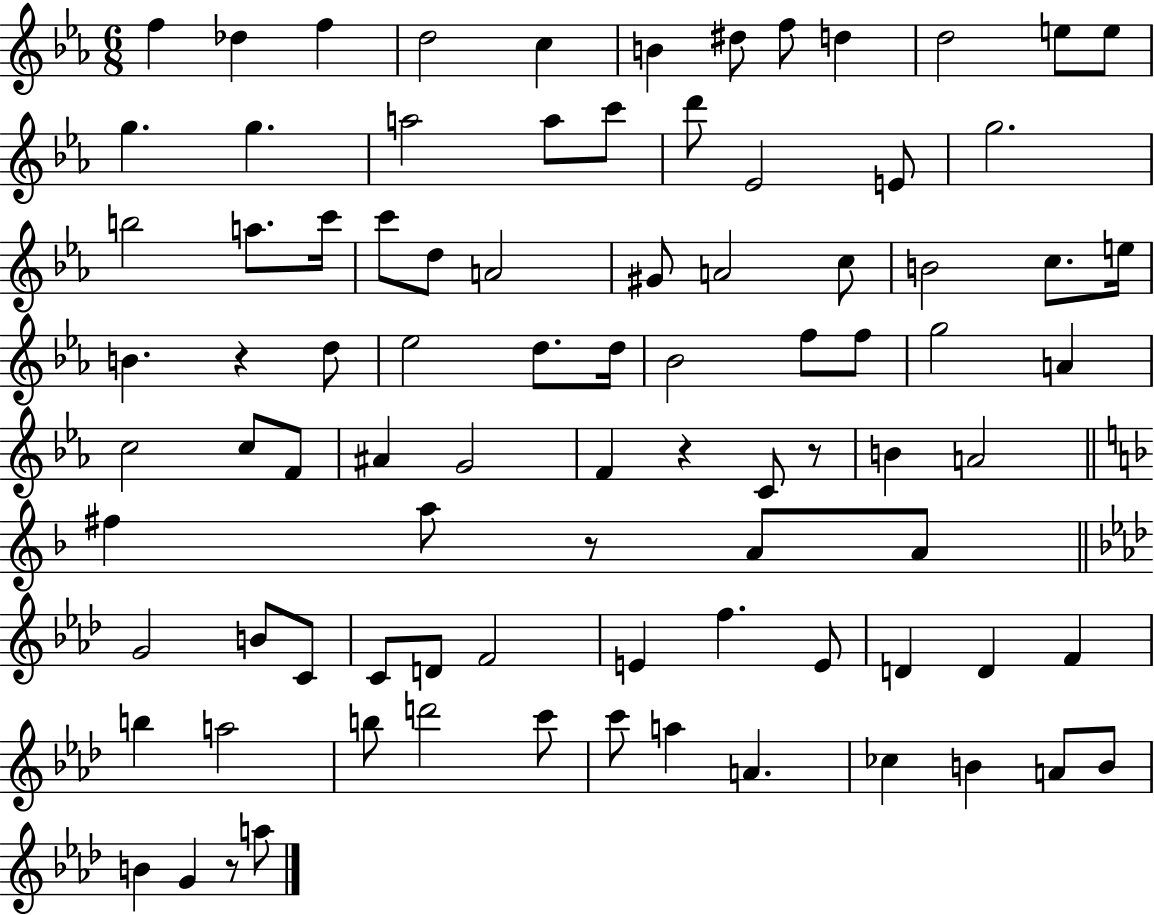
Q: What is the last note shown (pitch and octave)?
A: A5